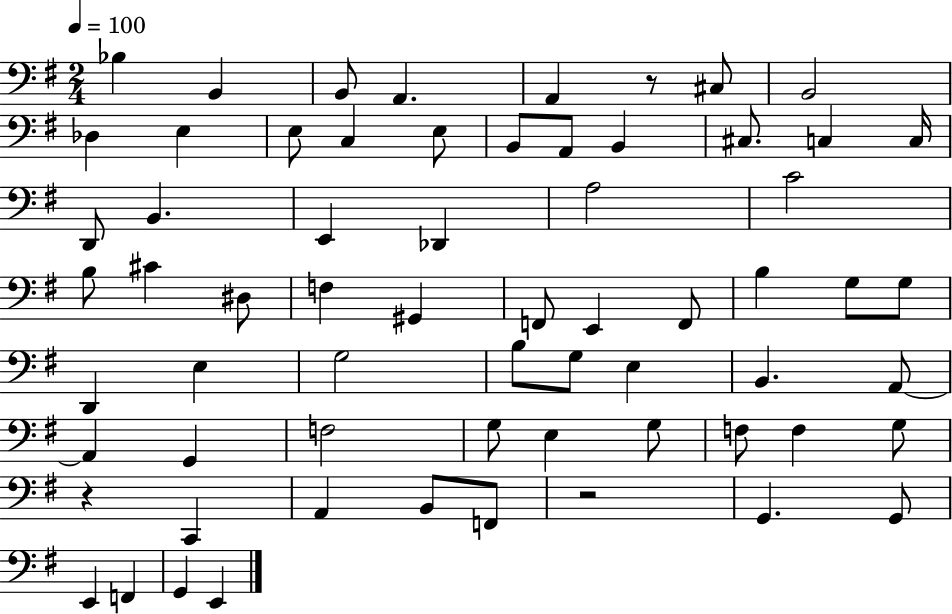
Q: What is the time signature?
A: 2/4